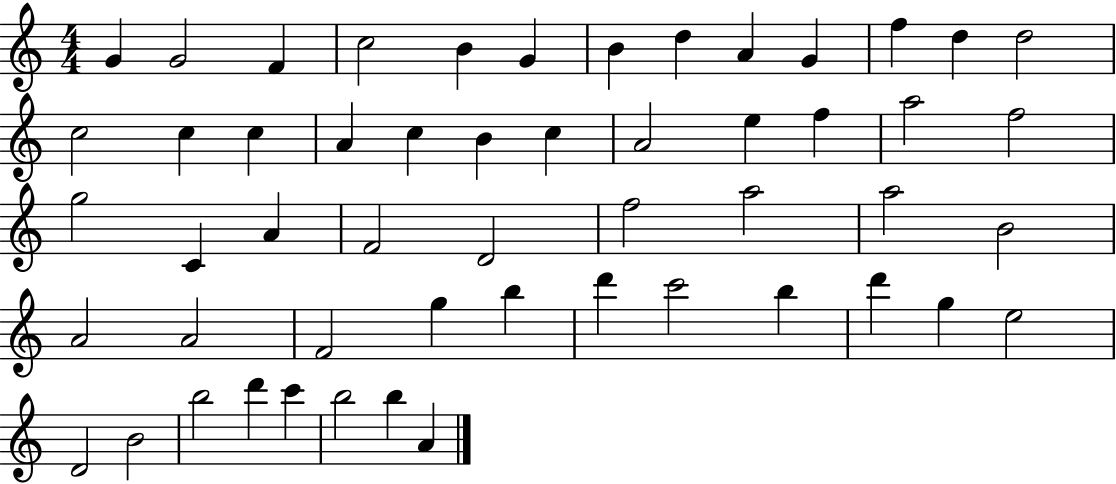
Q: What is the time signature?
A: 4/4